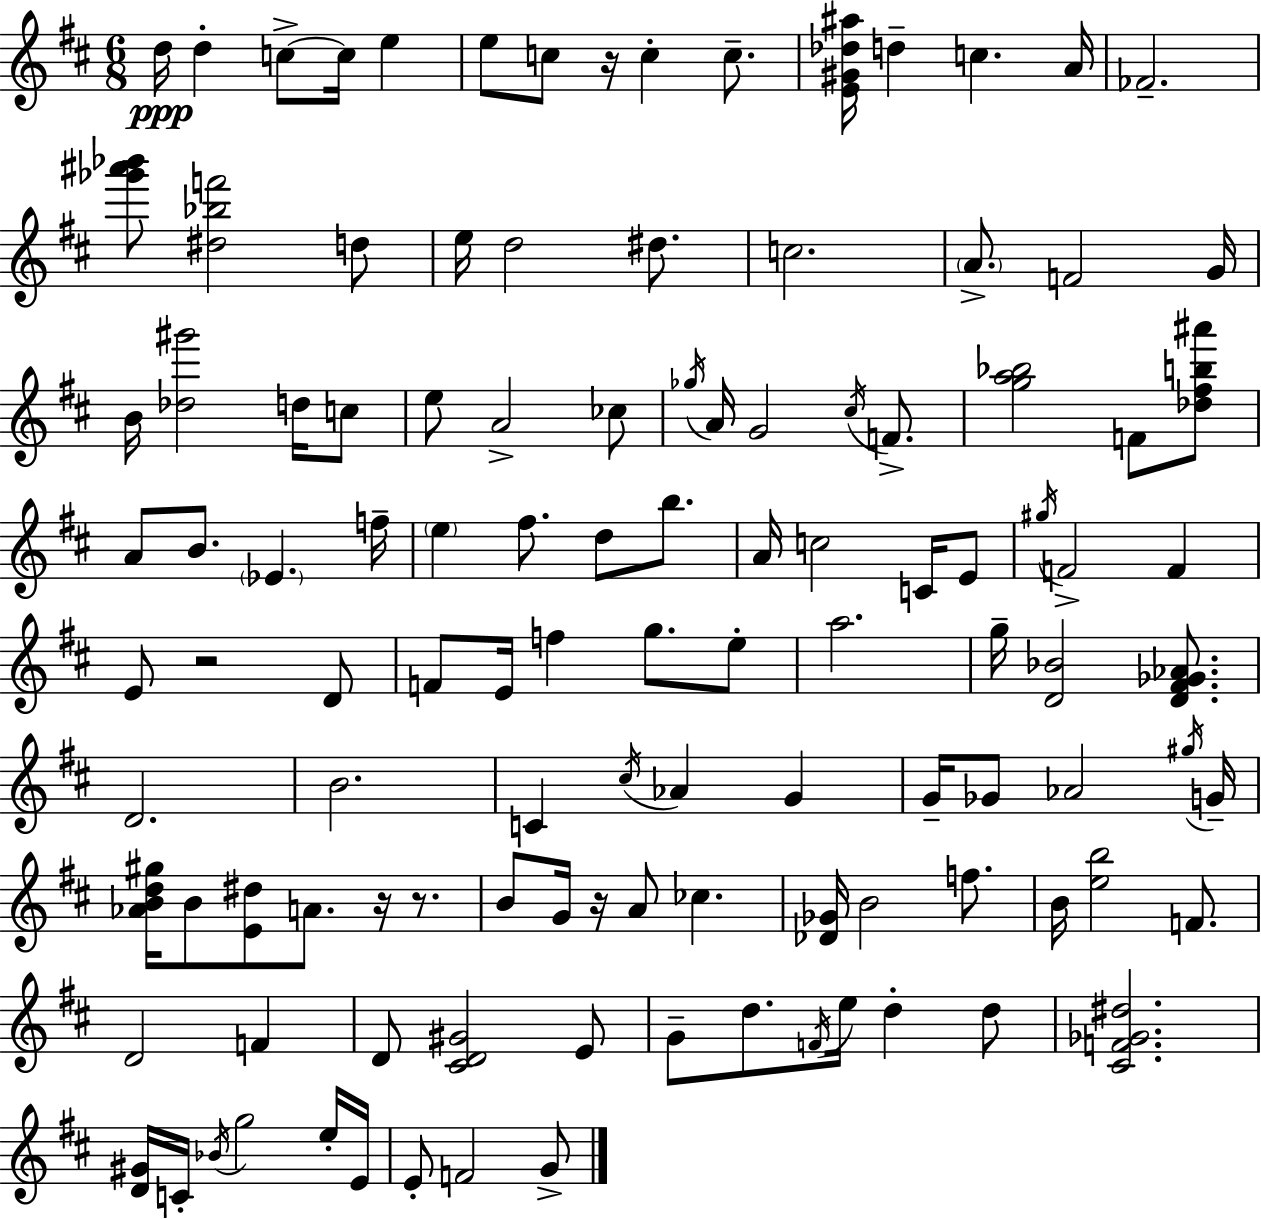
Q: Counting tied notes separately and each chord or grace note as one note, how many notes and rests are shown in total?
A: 116